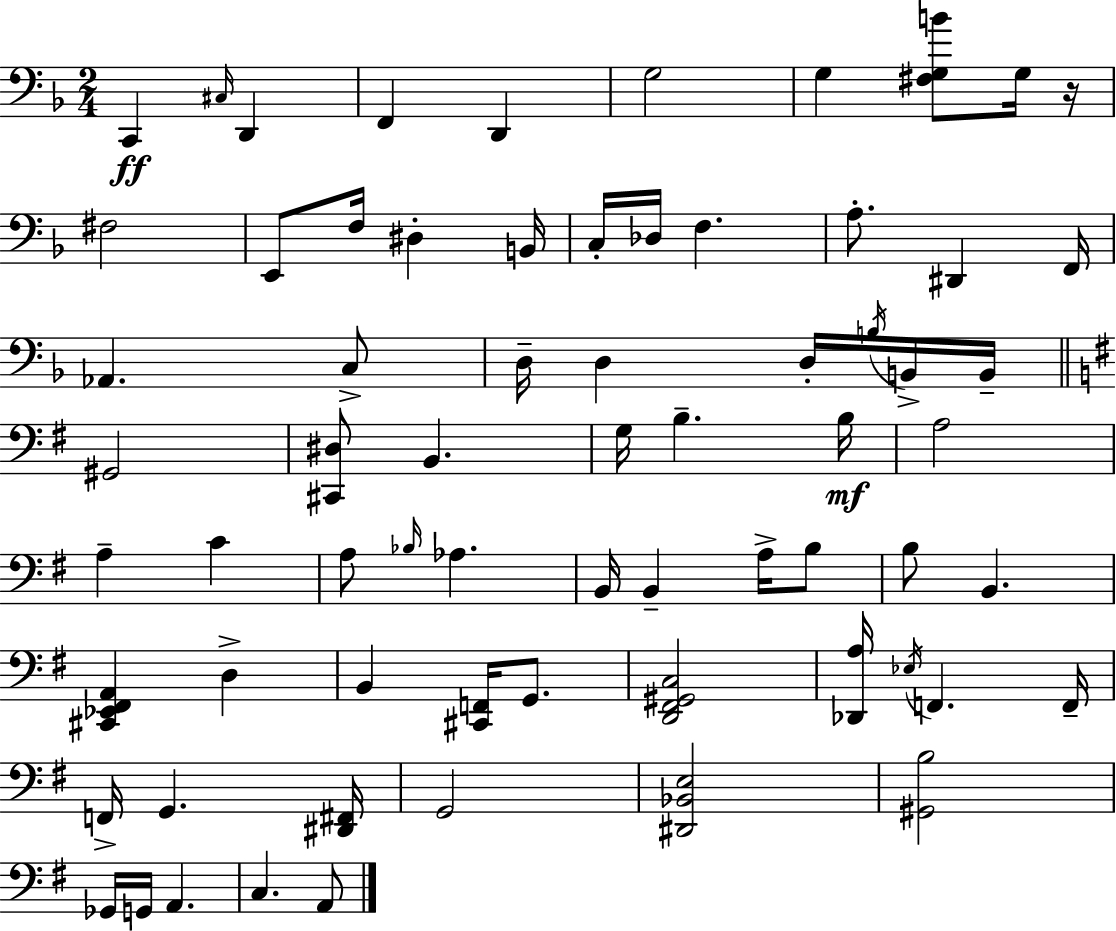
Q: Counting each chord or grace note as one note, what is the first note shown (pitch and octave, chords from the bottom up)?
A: C2